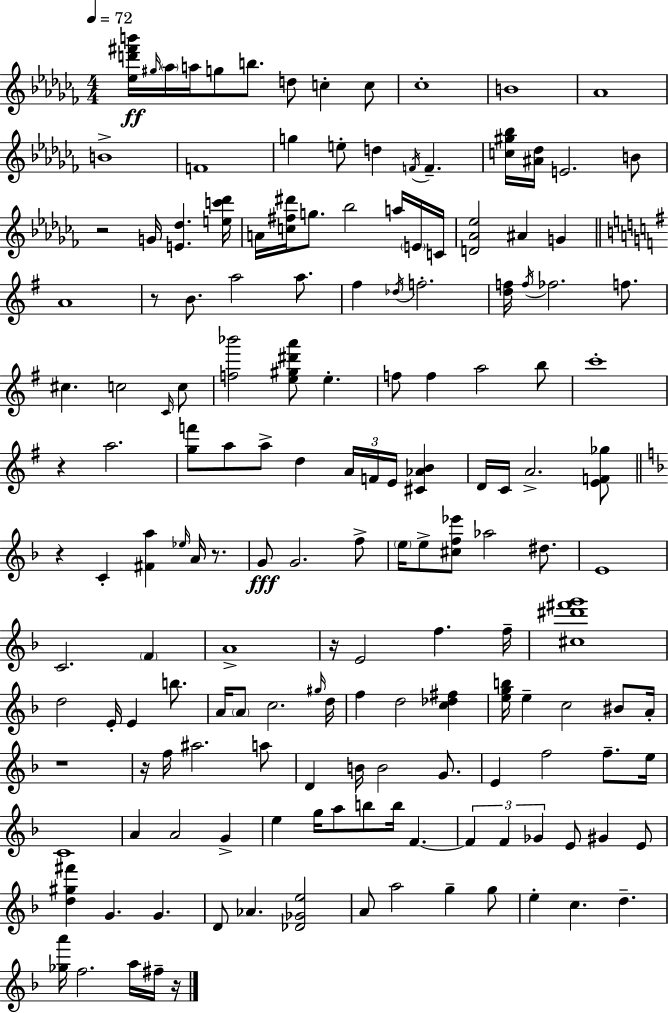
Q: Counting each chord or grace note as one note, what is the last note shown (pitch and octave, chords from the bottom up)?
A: F#5